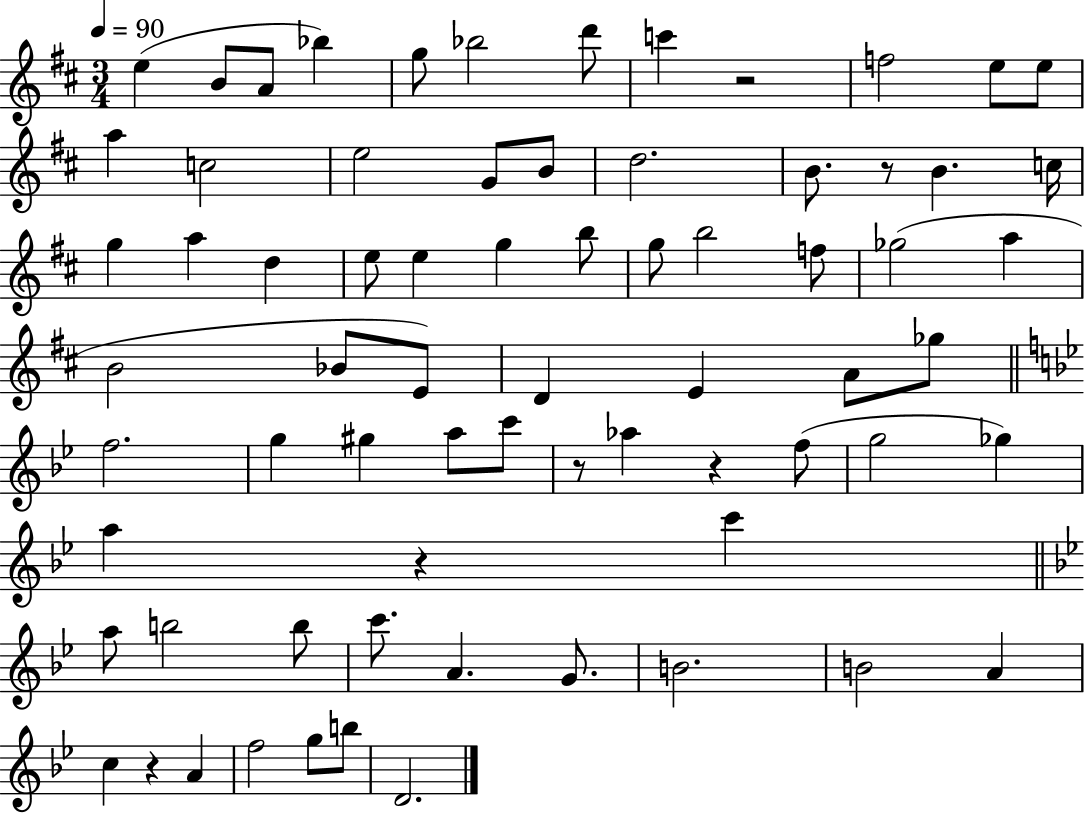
E5/q B4/e A4/e Bb5/q G5/e Bb5/h D6/e C6/q R/h F5/h E5/e E5/e A5/q C5/h E5/h G4/e B4/e D5/h. B4/e. R/e B4/q. C5/s G5/q A5/q D5/q E5/e E5/q G5/q B5/e G5/e B5/h F5/e Gb5/h A5/q B4/h Bb4/e E4/e D4/q E4/q A4/e Gb5/e F5/h. G5/q G#5/q A5/e C6/e R/e Ab5/q R/q F5/e G5/h Gb5/q A5/q R/q C6/q A5/e B5/h B5/e C6/e. A4/q. G4/e. B4/h. B4/h A4/q C5/q R/q A4/q F5/h G5/e B5/e D4/h.